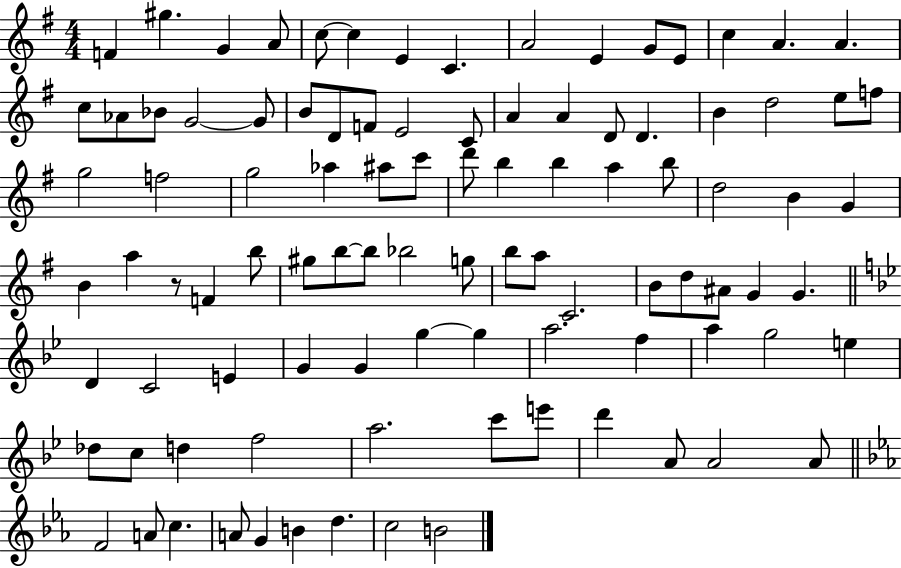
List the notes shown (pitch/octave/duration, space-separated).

F4/q G#5/q. G4/q A4/e C5/e C5/q E4/q C4/q. A4/h E4/q G4/e E4/e C5/q A4/q. A4/q. C5/e Ab4/e Bb4/e G4/h G4/e B4/e D4/e F4/e E4/h C4/e A4/q A4/q D4/e D4/q. B4/q D5/h E5/e F5/e G5/h F5/h G5/h Ab5/q A#5/e C6/e D6/e B5/q B5/q A5/q B5/e D5/h B4/q G4/q B4/q A5/q R/e F4/q B5/e G#5/e B5/e B5/e Bb5/h G5/e B5/e A5/e C4/h. B4/e D5/e A#4/e G4/q G4/q. D4/q C4/h E4/q G4/q G4/q G5/q G5/q A5/h. F5/q A5/q G5/h E5/q Db5/e C5/e D5/q F5/h A5/h. C6/e E6/e D6/q A4/e A4/h A4/e F4/h A4/e C5/q. A4/e G4/q B4/q D5/q. C5/h B4/h